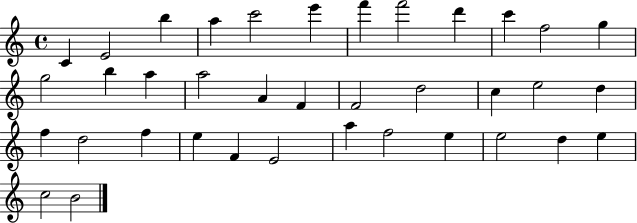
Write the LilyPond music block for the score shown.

{
  \clef treble
  \time 4/4
  \defaultTimeSignature
  \key c \major
  c'4 e'2 b''4 | a''4 c'''2 e'''4 | f'''4 f'''2 d'''4 | c'''4 f''2 g''4 | \break g''2 b''4 a''4 | a''2 a'4 f'4 | f'2 d''2 | c''4 e''2 d''4 | \break f''4 d''2 f''4 | e''4 f'4 e'2 | a''4 f''2 e''4 | e''2 d''4 e''4 | \break c''2 b'2 | \bar "|."
}